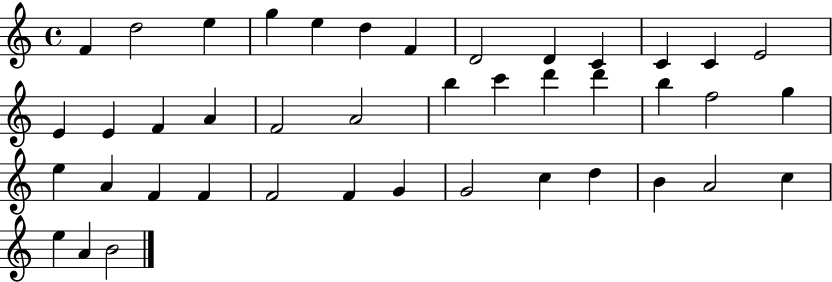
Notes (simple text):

F4/q D5/h E5/q G5/q E5/q D5/q F4/q D4/h D4/q C4/q C4/q C4/q E4/h E4/q E4/q F4/q A4/q F4/h A4/h B5/q C6/q D6/q D6/q B5/q F5/h G5/q E5/q A4/q F4/q F4/q F4/h F4/q G4/q G4/h C5/q D5/q B4/q A4/h C5/q E5/q A4/q B4/h